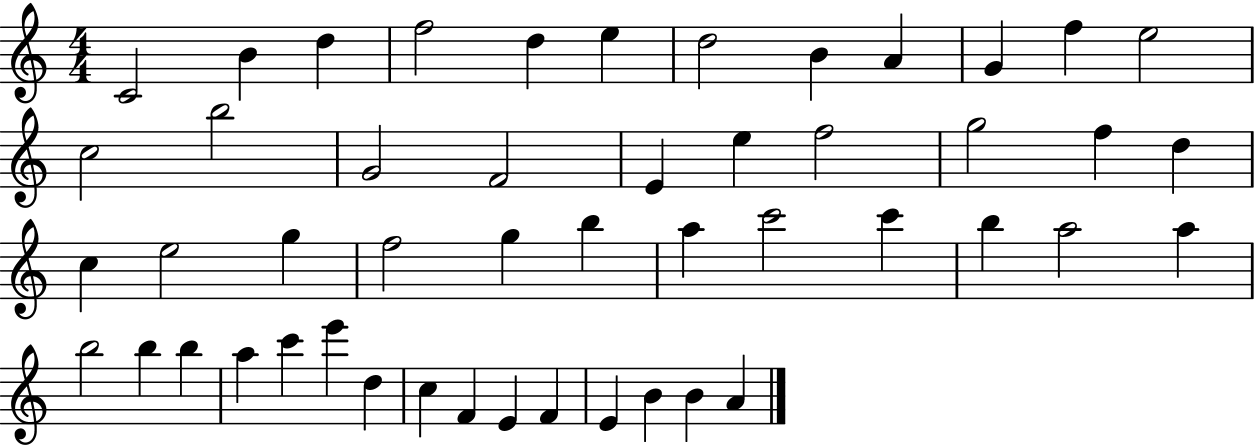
{
  \clef treble
  \numericTimeSignature
  \time 4/4
  \key c \major
  c'2 b'4 d''4 | f''2 d''4 e''4 | d''2 b'4 a'4 | g'4 f''4 e''2 | \break c''2 b''2 | g'2 f'2 | e'4 e''4 f''2 | g''2 f''4 d''4 | \break c''4 e''2 g''4 | f''2 g''4 b''4 | a''4 c'''2 c'''4 | b''4 a''2 a''4 | \break b''2 b''4 b''4 | a''4 c'''4 e'''4 d''4 | c''4 f'4 e'4 f'4 | e'4 b'4 b'4 a'4 | \break \bar "|."
}